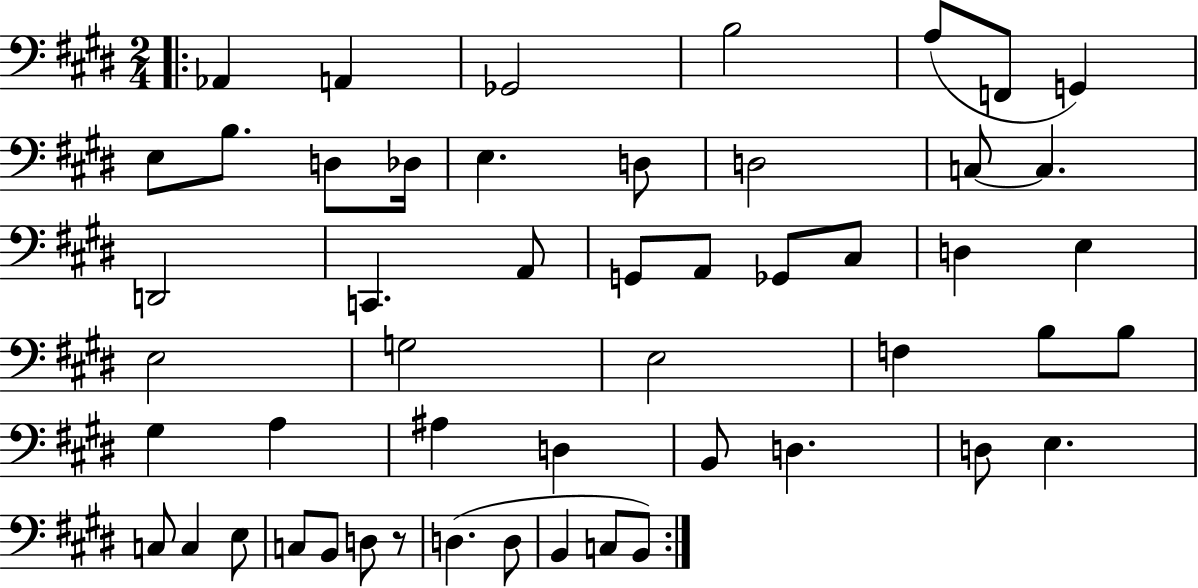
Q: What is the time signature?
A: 2/4